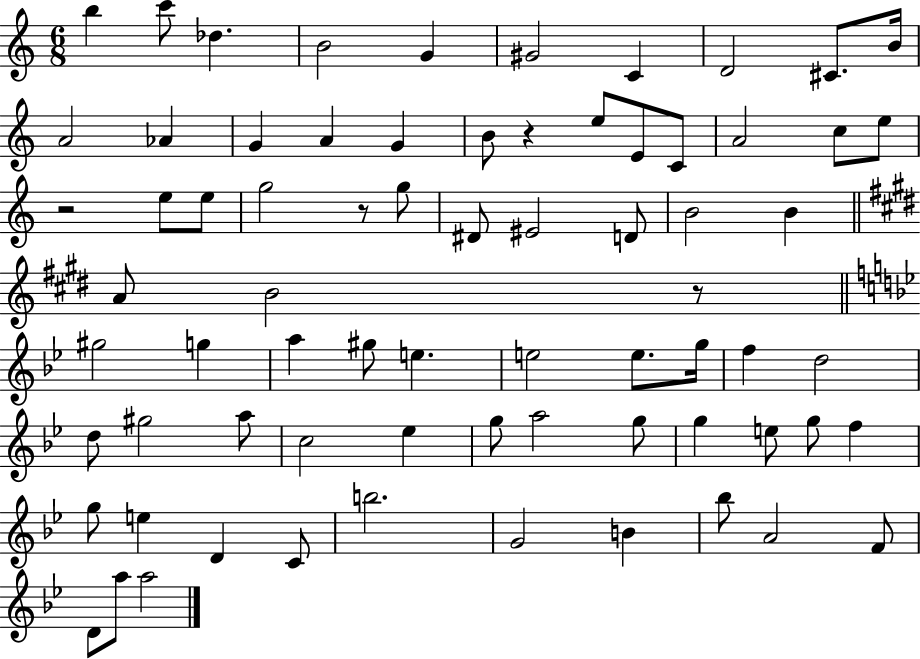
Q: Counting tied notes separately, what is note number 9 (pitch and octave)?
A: C#4